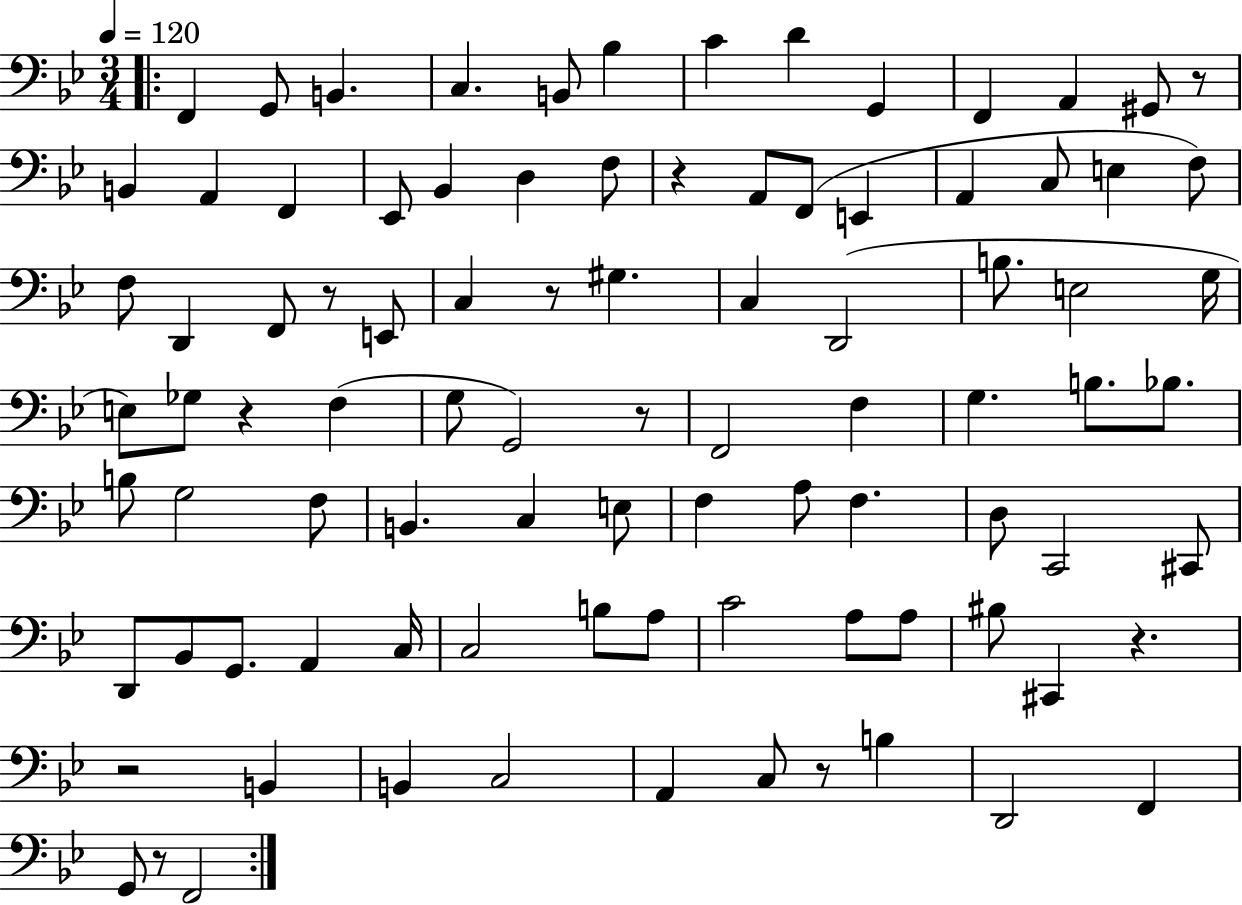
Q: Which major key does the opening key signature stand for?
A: Bb major